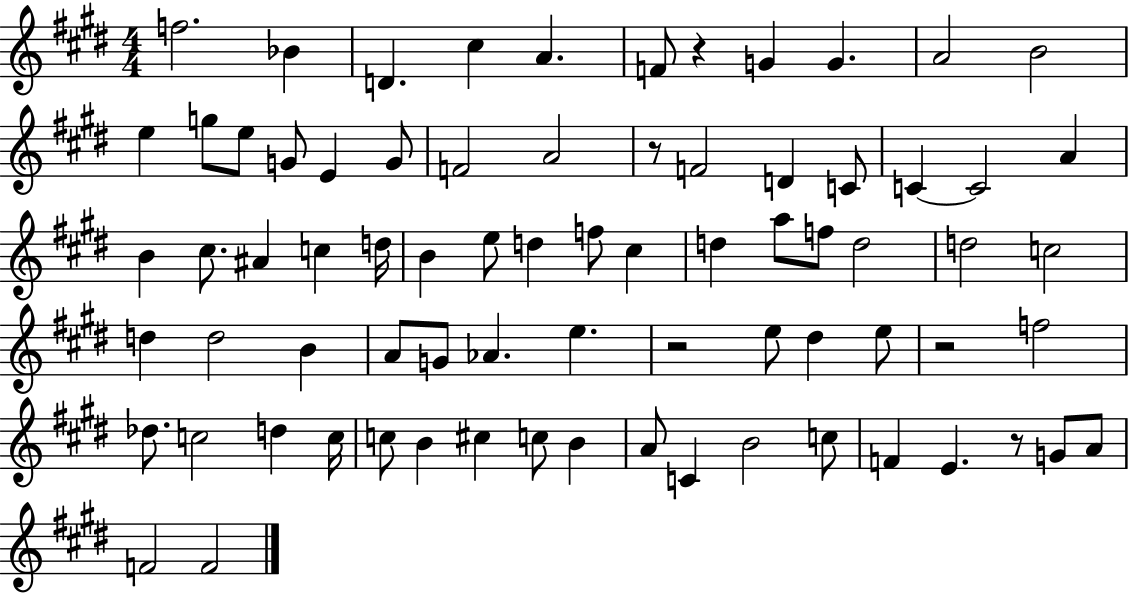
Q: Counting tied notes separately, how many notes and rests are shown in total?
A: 75